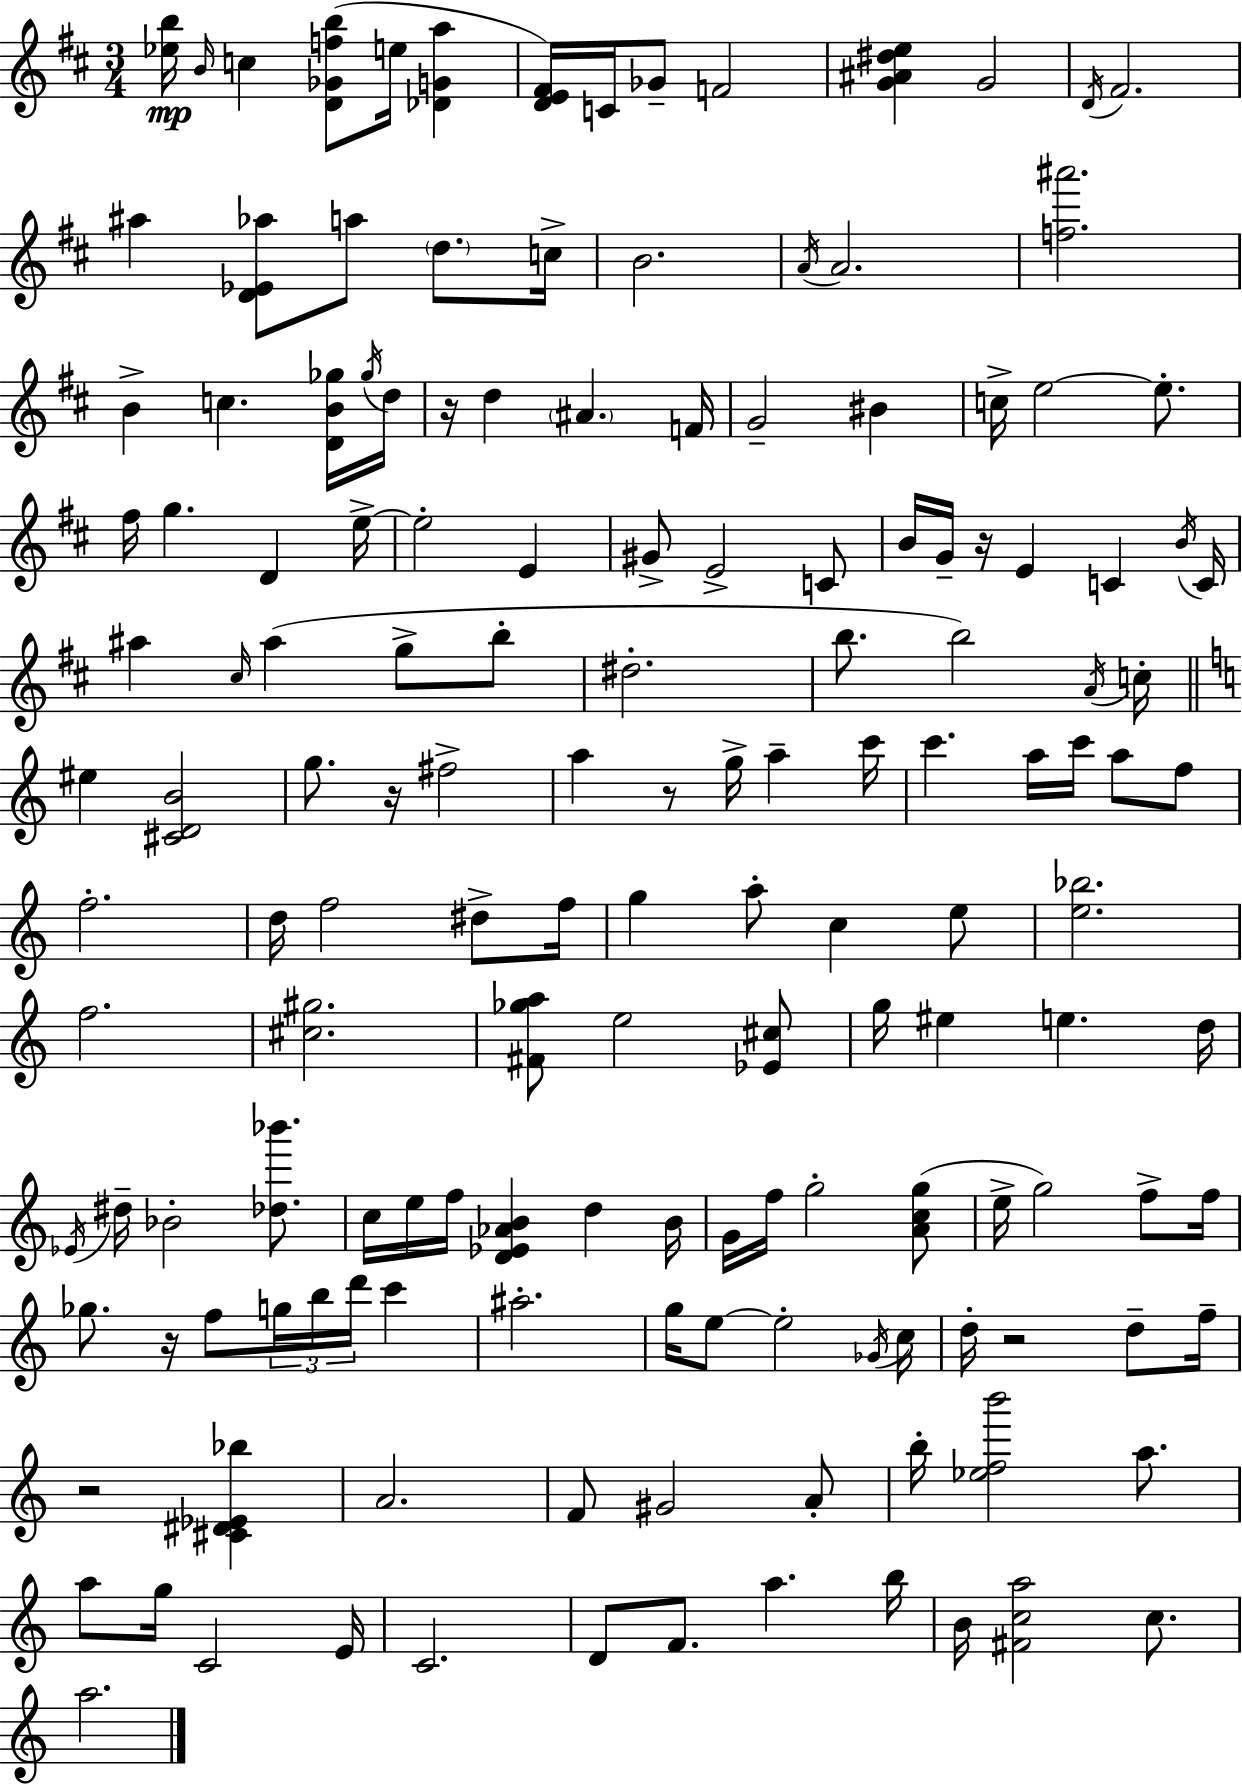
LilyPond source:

{
  \clef treble
  \numericTimeSignature
  \time 3/4
  \key d \major
  <ees'' b''>16\mp \grace { b'16 } c''4 <d' ges' f'' b''>8( e''16 <des' g' a''>4 | <d' e' fis'>16) c'16 ges'8-- f'2 | <g' ais' dis'' e''>4 g'2 | \acciaccatura { d'16 } fis'2. | \break ais''4 <d' ees' aes''>8 a''8 \parenthesize d''8. c''16-> | b'2. | \acciaccatura { a'16 } a'2. | <f'' ais'''>2. | \break b'4-> c''4. <d' b' ges''>16 \acciaccatura { ges''16 } d''16 | r16 d''4 \parenthesize ais'4. f'16 | g'2-- bis'4 | c''16-> e''2~ e''8.-. | \break fis''16 g''4. d'4 e''16->~ | e''2-. e'4 | gis'8-> e'2-> c'8 | b'16 g'16-- r16 e'4 c'4 \acciaccatura { b'16 } c'16 | \break ais''4 \grace { cis''16 } ais''4( g''8-> b''8-. | dis''2.-. | b''8. b''2) \acciaccatura { a'16 } c''16-. | \bar "||" \break \key c \major eis''4 <cis' d' b'>2 | g''8. r16 fis''2-> | a''4 r8 g''16-> a''4-- c'''16 | c'''4. a''16 c'''16 a''8 f''8 | \break f''2.-. | d''16 f''2 dis''8-> f''16 | g''4 a''8-. c''4 e''8 | <e'' bes''>2. | \break f''2. | <cis'' gis''>2. | <fis' ges'' a''>8 e''2 <ees' cis''>8 | g''16 eis''4 e''4. d''16 | \break \acciaccatura { ees'16 } dis''16-- bes'2-. <des'' bes'''>8. | c''16 e''16 f''16 <d' ees' aes' b'>4 d''4 b'16 | g'16 f''16 g''2-. <a' c'' g''>8( | e''16-> g''2) f''8-> f''16 | \break ges''8. r16 f''8 \tuplet 3/2 { g''16 b''16 d'''16 } c'''4 | ais''2.-. | g''16 e''8~ e''2-. \acciaccatura { ges'16 } c''16 | d''16-. r2 d''8-- f''16-- | \break r2 <cis' dis' ees' bes''>4 | a'2. | f'8 gis'2 a'8-. | b''16-. <ees'' f'' b'''>2 a''8. | \break a''8 g''16 c'2 e'16 | c'2. | d'8 f'8. a''4. b''16 | b'16 <fis' c'' a''>2 c''8. | \break a''2. | \bar "|."
}